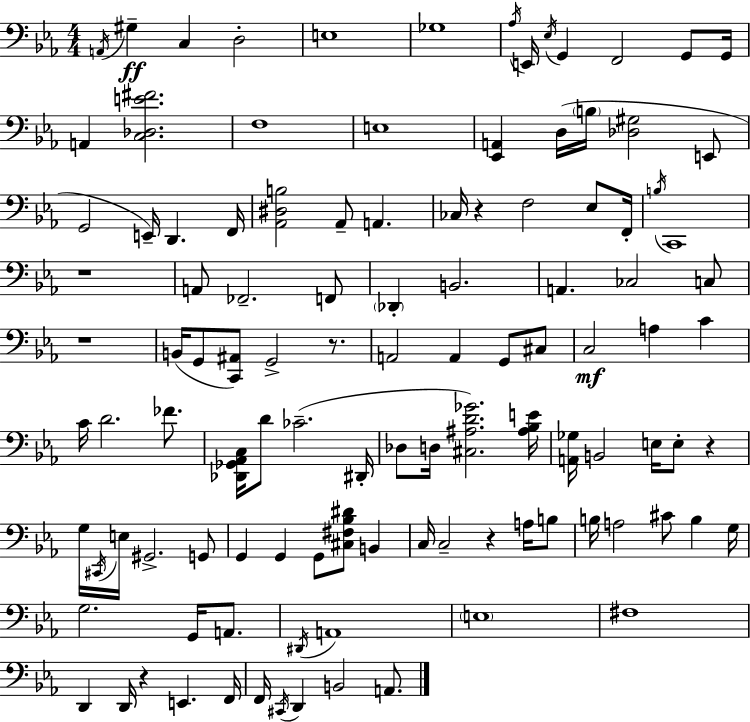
X:1
T:
M:4/4
L:1/8
K:Eb clef=bass
{/=A,,/2} !ff!!tenuto!^G,2 C,2 .D,4 | =E,8 | _G,8 | {/A,/2} =E,,/2 {/_E,/2} G,,2 F,,4 G,, G,,/2 |
=A,,2 [C,_D,=E^F]6 | F,8 | =E,8 | [E,,=A,,]2 (D,/2 =B,/2 [_D,^G,]4 =E,, |
G,,4 !tenuto!=E,,/2) D,,3 F,,/2 | [A,,^D,=B,]4 !tenuto!A,, =A,,3 | _C,/2 z2 F,4 E, .F,,/2 | {/=B,/2} C,,8 |
z8 | =A,, !tenuto!_F,,6 =F,, | ._D,,2 =B,,6 | =A,,3 _C,4 =C, |
z8 | (=B,,/2 G,, [C,,^A,,]) !accent!G,,4 z3/2 | =A,,4 =A,,2 G,, ^C, | !mf!C,4 =A,2 C2 |
C/2 D6 _F3/2 | [_D,,_G,,A,,C,]/2 =D (!tenuto!_C6 .^D,,/2 | _D, =D,/2 [^C,^A,=D_G]6) [^A,B,=E]/2 | [=A,,_G,]/2 =B,,4 =E,/2 .=E, z2 |
G,/2 {/^C,,/2} =E,/2 !accent!^G,,6 =G,, | G,,2 G,,2 G,, [^C,^F,B,^D] =B,,2 | C,/2 !tenuto!C,4 z2 =A,/2 =B, | =B,/2 =A,4 ^C =B,2 G,/2 |
G,6 G,,/2 =A,,3/2 | {/^D,,/2} =A,,8 | =E,8 | ^F,8 |
D,,2 D,,/2 z2 =E,,3 F,,/2 | F,,/2 {/^C,,/2} D,,2 =B,,4 =A,,3/2 |]